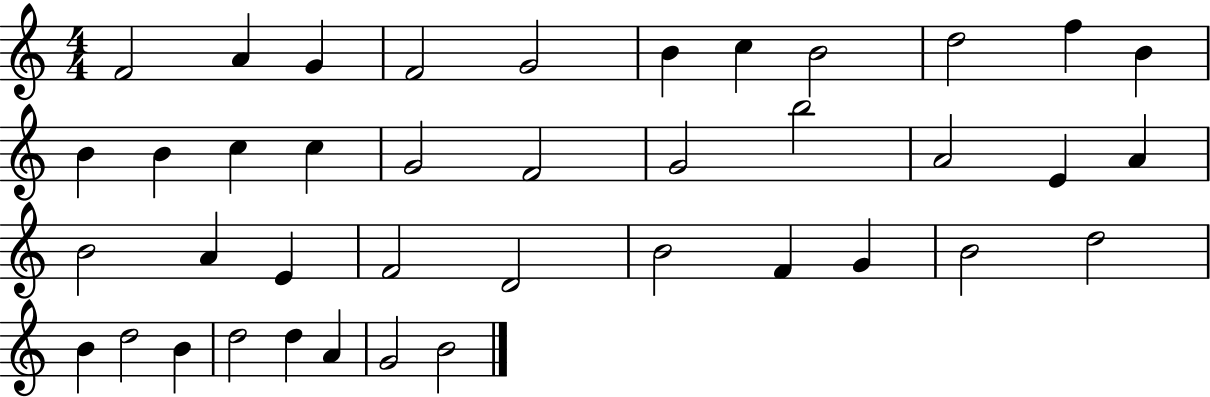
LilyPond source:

{
  \clef treble
  \numericTimeSignature
  \time 4/4
  \key c \major
  f'2 a'4 g'4 | f'2 g'2 | b'4 c''4 b'2 | d''2 f''4 b'4 | \break b'4 b'4 c''4 c''4 | g'2 f'2 | g'2 b''2 | a'2 e'4 a'4 | \break b'2 a'4 e'4 | f'2 d'2 | b'2 f'4 g'4 | b'2 d''2 | \break b'4 d''2 b'4 | d''2 d''4 a'4 | g'2 b'2 | \bar "|."
}